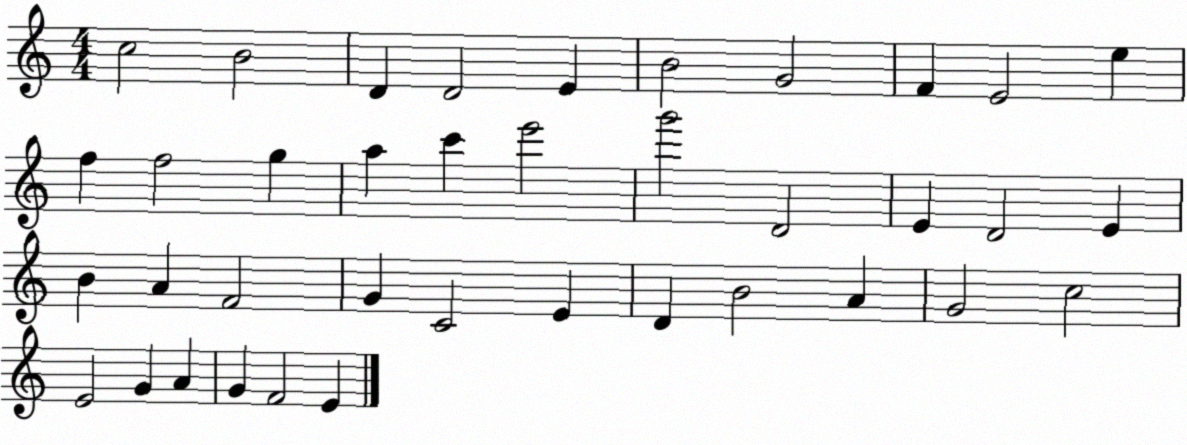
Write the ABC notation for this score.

X:1
T:
M:4/4
L:1/8
K:C
c4 B4 | D2 D4 E2 | B4 G4 | F2 E4 e2 |
f2 f4 g2 | a2 c'2 e'4 | g'4 D4 | E2 D4 E2 |
B2 A2 F4 | G2 C4 E2 | D2 B4 A2 | G4 c4 |
E4 G2 A2 | G2 F4 E2 |]